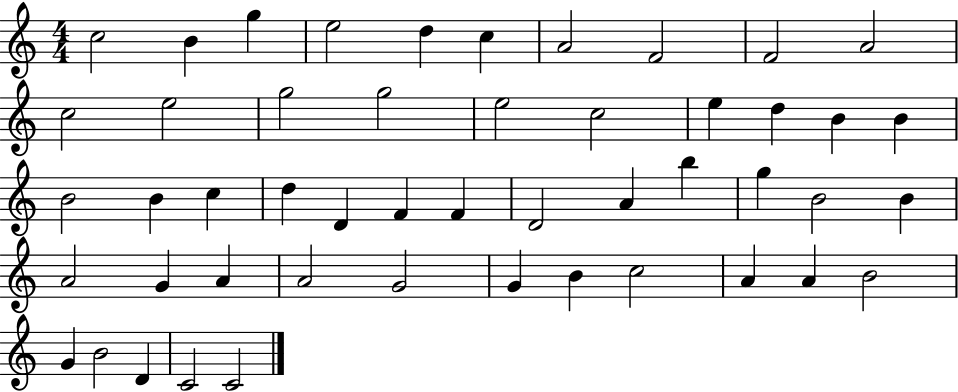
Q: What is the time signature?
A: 4/4